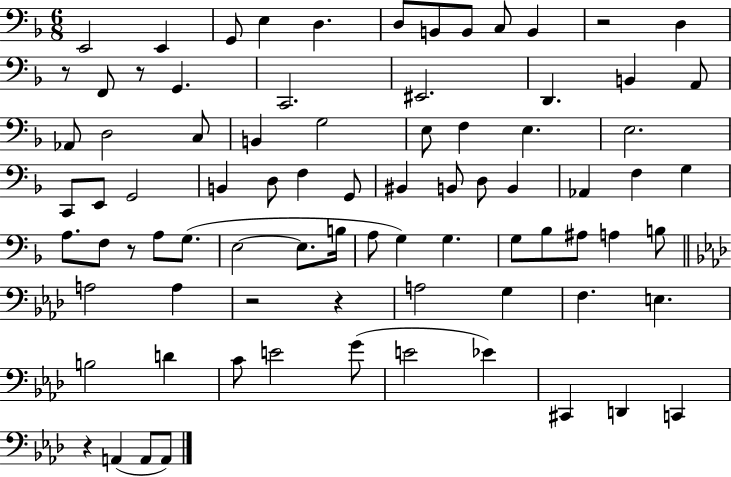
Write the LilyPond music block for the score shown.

{
  \clef bass
  \numericTimeSignature
  \time 6/8
  \key f \major
  e,2 e,4 | g,8 e4 d4. | d8 b,8 b,8 c8 b,4 | r2 d4 | \break r8 f,8 r8 g,4. | c,2. | eis,2. | d,4. b,4 a,8 | \break aes,8 d2 c8 | b,4 g2 | e8 f4 e4. | e2. | \break c,8 e,8 g,2 | b,4 d8 f4 g,8 | bis,4 b,8 d8 b,4 | aes,4 f4 g4 | \break a8. f8 r8 a8 g8.( | e2~ e8. b16 | a8 g4) g4. | g8 bes8 ais8 a4 b8 | \break \bar "||" \break \key aes \major a2 a4 | r2 r4 | a2 g4 | f4. e4. | \break b2 d'4 | c'8 e'2 g'8( | e'2 ees'4) | cis,4 d,4 c,4 | \break r4 a,4( a,8 a,8) | \bar "|."
}